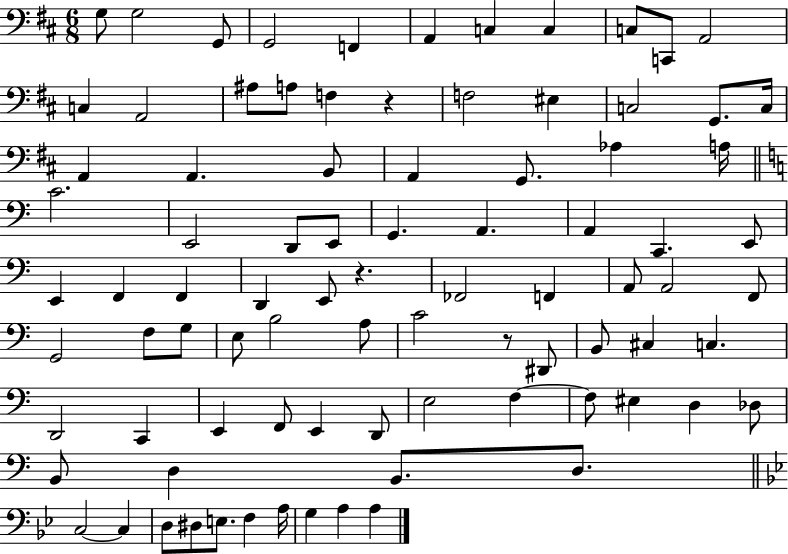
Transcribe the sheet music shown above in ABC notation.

X:1
T:
M:6/8
L:1/8
K:D clef=bass
G, G,4 G,, | G,,4 =F,,2 | A,,2 =C,2 =C,2 | =C, =C,, A,,4 |
=C,2 A,,4 | ^A, =A, =F,2 z2 | =F,4 ^E,2 | =C,4 G,,3/2 =C,/2 |
A,,2 A,,3 B,, | A,,2 G,,3/2 _A,2 =A,/2 ||
K:Am clef=bass
C6 | E,,4 D,, E,, | G,,3 A,,3 | A,,2 C,,3 E,, |
E,,2 F,,2 F,,2 | D,,2 E,, z3 | _F,,4 =F,,2 | A,, A,,4 F,, |
G,,4 F, G, | E, B,4 A, | C4 z ^D,, | B,, ^C,2 =C,3 |
D,,4 C,,2 | E,,2 F,, E,,2 D,, | E,4 F,2- | F, ^E,2 D,2 _D, |
B,, D,2 B,,3/2 D,3/2 ||
K:Gm clef=bass
C,4- C,2 | D, ^D, =E,3/2 F,2 A,/2 | G,2 A,2 A,2 |]